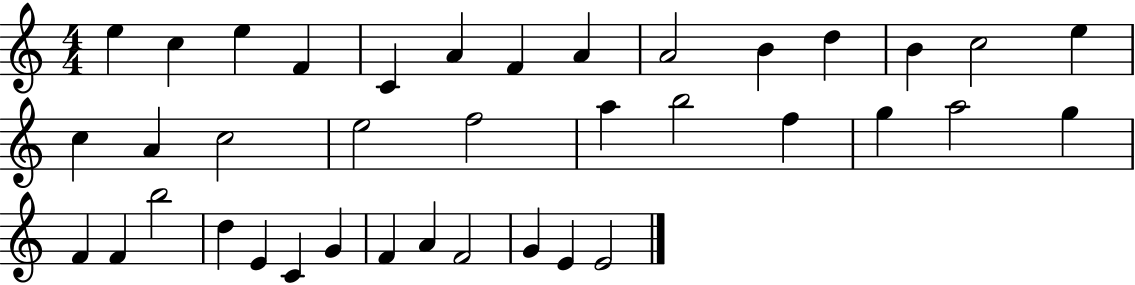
{
  \clef treble
  \numericTimeSignature
  \time 4/4
  \key c \major
  e''4 c''4 e''4 f'4 | c'4 a'4 f'4 a'4 | a'2 b'4 d''4 | b'4 c''2 e''4 | \break c''4 a'4 c''2 | e''2 f''2 | a''4 b''2 f''4 | g''4 a''2 g''4 | \break f'4 f'4 b''2 | d''4 e'4 c'4 g'4 | f'4 a'4 f'2 | g'4 e'4 e'2 | \break \bar "|."
}